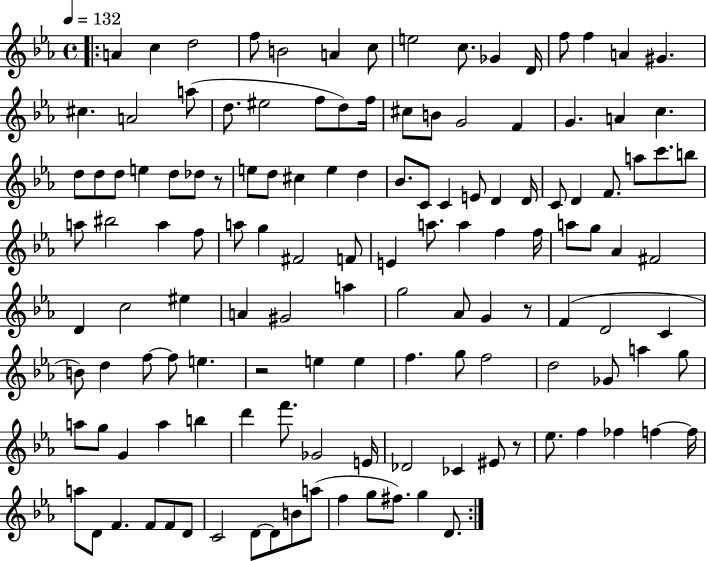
A4/q C5/q D5/h F5/e B4/h A4/q C5/e E5/h C5/e. Gb4/q D4/s F5/e F5/q A4/q G#4/q. C#5/q. A4/h A5/e D5/e. E#5/h F5/e D5/e F5/s C#5/e B4/e G4/h F4/q G4/q. A4/q C5/q. D5/e D5/e D5/e E5/q D5/e Db5/e R/e E5/e D5/e C#5/q E5/q D5/q Bb4/e. C4/e C4/q E4/e D4/q D4/s C4/e D4/q F4/e. A5/e C6/e. B5/e A5/e B#5/h A5/q F5/e A5/e G5/q F#4/h F4/e E4/q A5/e. A5/q F5/q F5/s A5/e G5/e Ab4/q F#4/h D4/q C5/h E#5/q A4/q G#4/h A5/q G5/h Ab4/e G4/q R/e F4/q D4/h C4/q B4/e D5/q F5/e F5/e E5/q. R/h E5/q E5/q F5/q. G5/e F5/h D5/h Gb4/e A5/q G5/e A5/e G5/e G4/q A5/q B5/q D6/q F6/e. Gb4/h E4/s Db4/h Cb4/q E#4/e R/e Eb5/e. F5/q Fb5/q F5/q F5/s A5/e D4/e F4/q. F4/e F4/e D4/e C4/h D4/e D4/e B4/e A5/e F5/q G5/e F#5/e. G5/q D4/e.